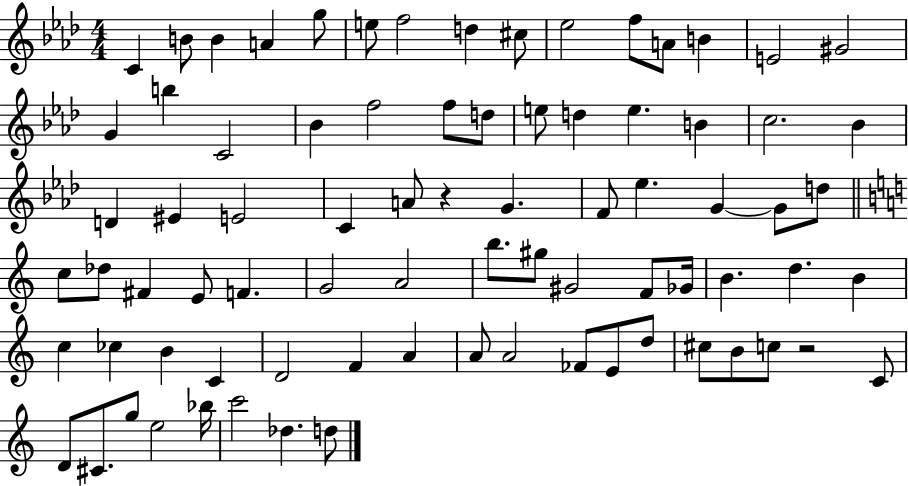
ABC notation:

X:1
T:
M:4/4
L:1/8
K:Ab
C2 =B =B2 =A2 g | =e f4 =d2 ^c | e4 f =A =B2 | =E4 ^G4 |
G2 =b2 C4 | B2 f4 f =d | =e =d2 =e3 =B2 | c6 B2 |
=D2 ^E2 =E4 | C2 =A z2 G3 | F e3 G2- G =d ||
K:Am
c _d ^F2 E =F3 | G4 A4 | b3/2 ^g ^G4 F _G/2 | B3 d3 B2 |
c2 _c2 B2 =C2 | D4 F2 A2 | A A4 _F E d | ^c B =c z4 =C |
D ^C3/2 g e4 _b/2 | c'4 _d3 =d |]